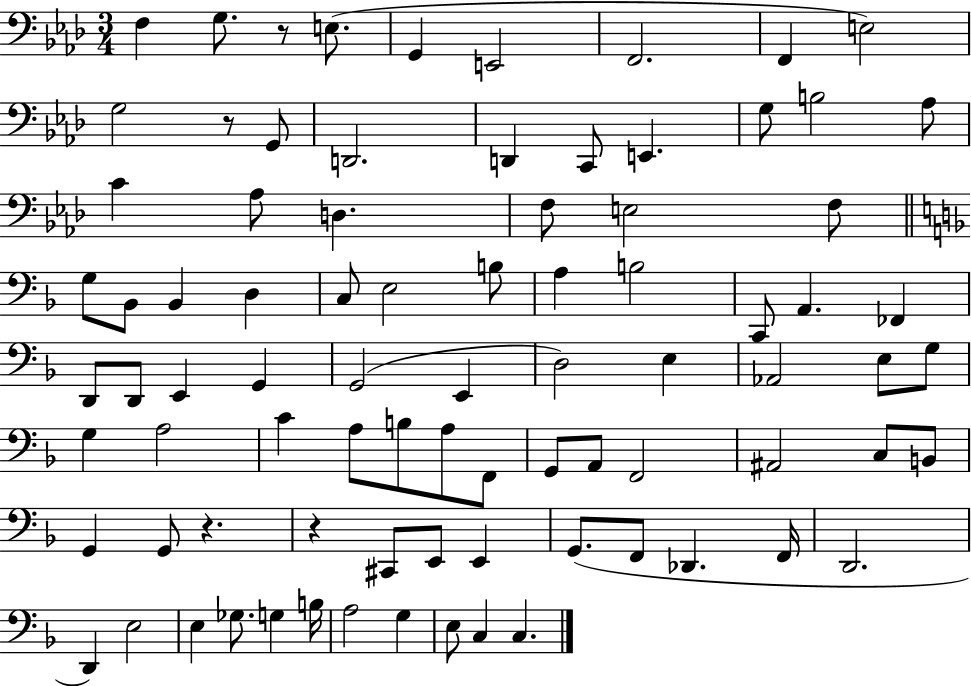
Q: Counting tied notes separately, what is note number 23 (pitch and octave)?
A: F3